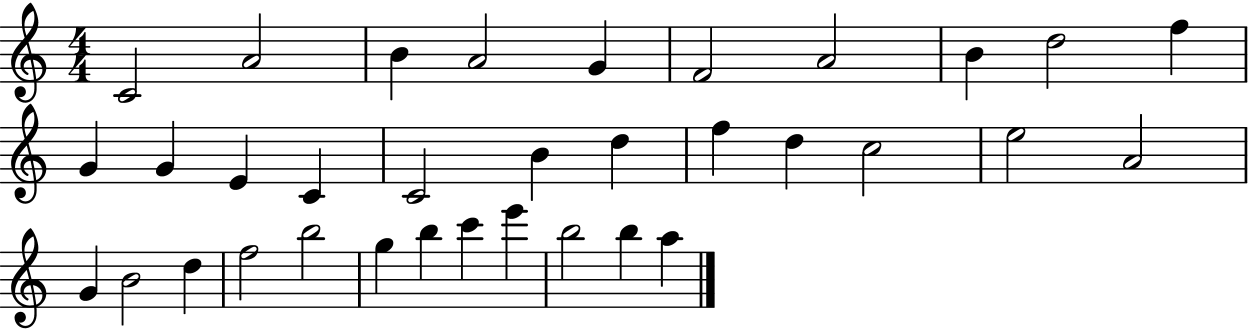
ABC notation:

X:1
T:
M:4/4
L:1/8
K:C
C4 A4 | B2 A4 G2 | F4 A4 | B2 d4 f2 |
G2 G2 E2 C2 | C4 B2 d2 | f2 d2 c4 | e4 A4 |
G2 B4 d2 | f4 b4 | g2 b2 c'2 e'2 | b4 b2 a2 |]